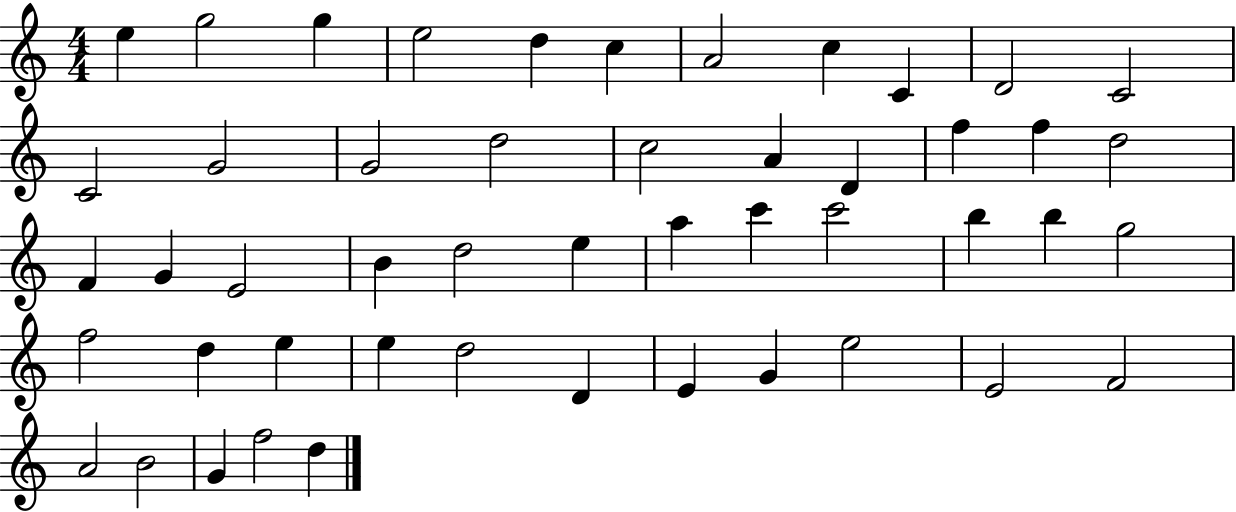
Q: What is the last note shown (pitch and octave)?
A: D5